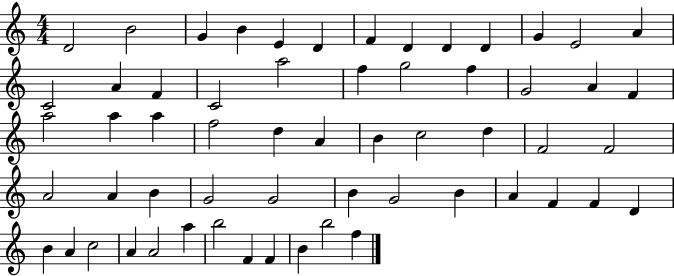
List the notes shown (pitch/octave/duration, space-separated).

D4/h B4/h G4/q B4/q E4/q D4/q F4/q D4/q D4/q D4/q G4/q E4/h A4/q C4/h A4/q F4/q C4/h A5/h F5/q G5/h F5/q G4/h A4/q F4/q A5/h A5/q A5/q F5/h D5/q A4/q B4/q C5/h D5/q F4/h F4/h A4/h A4/q B4/q G4/h G4/h B4/q G4/h B4/q A4/q F4/q F4/q D4/q B4/q A4/q C5/h A4/q A4/h A5/q B5/h F4/q F4/q B4/q B5/h F5/q